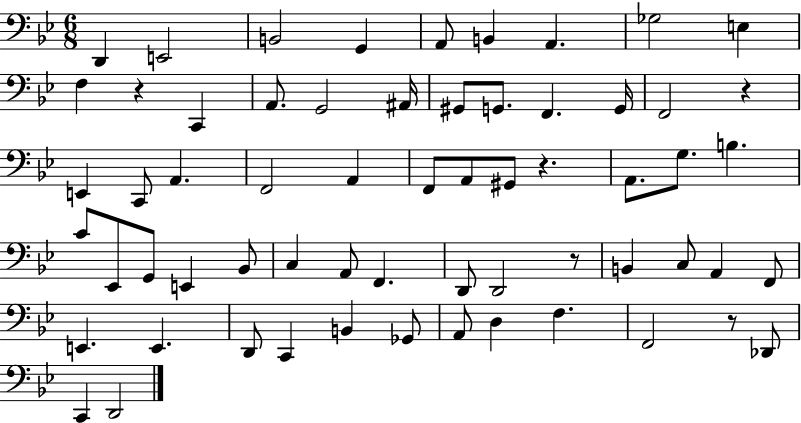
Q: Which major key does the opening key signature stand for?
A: Bb major